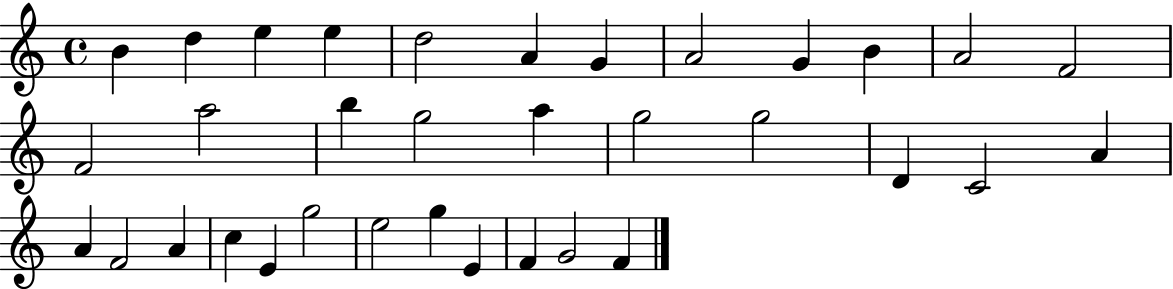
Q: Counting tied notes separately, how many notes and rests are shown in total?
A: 34